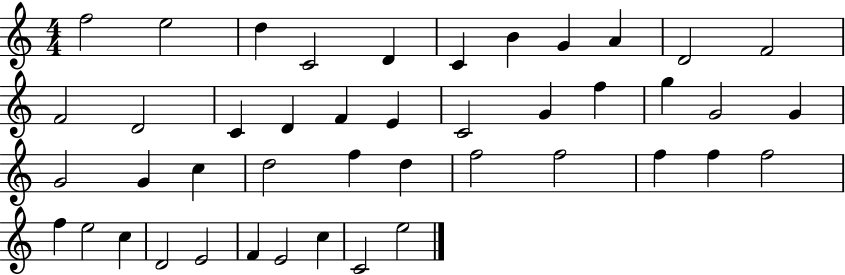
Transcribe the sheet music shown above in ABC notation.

X:1
T:
M:4/4
L:1/8
K:C
f4 e4 | d2 C4 D2 | C2 B2 G2 A2 | D4 F4 |
F4 D4 | C2 D2 F2 E2 | C4 G2 f2 | g2 G4 G2 |
G4 G2 c2 | d4 f2 d2 | f4 f4 | f2 f2 f4 |
f2 e4 c2 | D4 E4 | F2 E4 c2 | C4 e4 |]